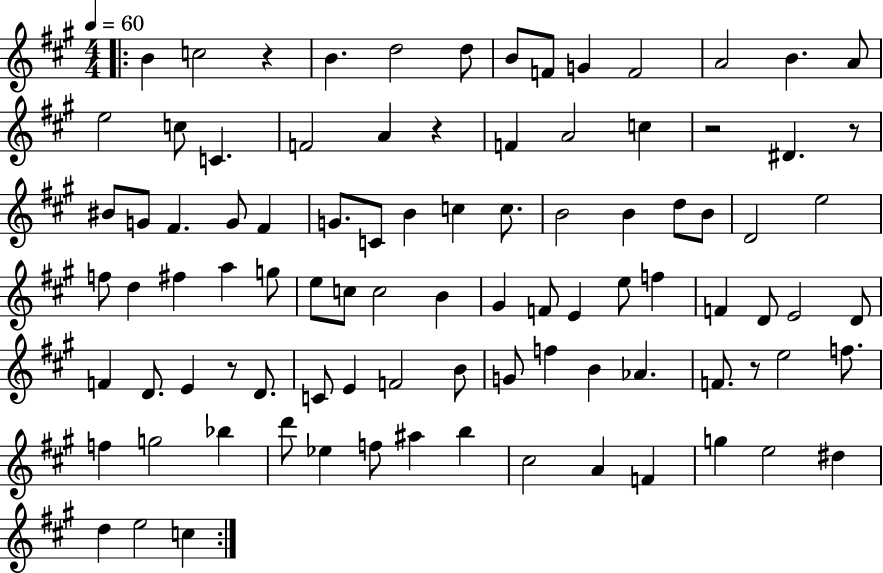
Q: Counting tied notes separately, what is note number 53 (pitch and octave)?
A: D4